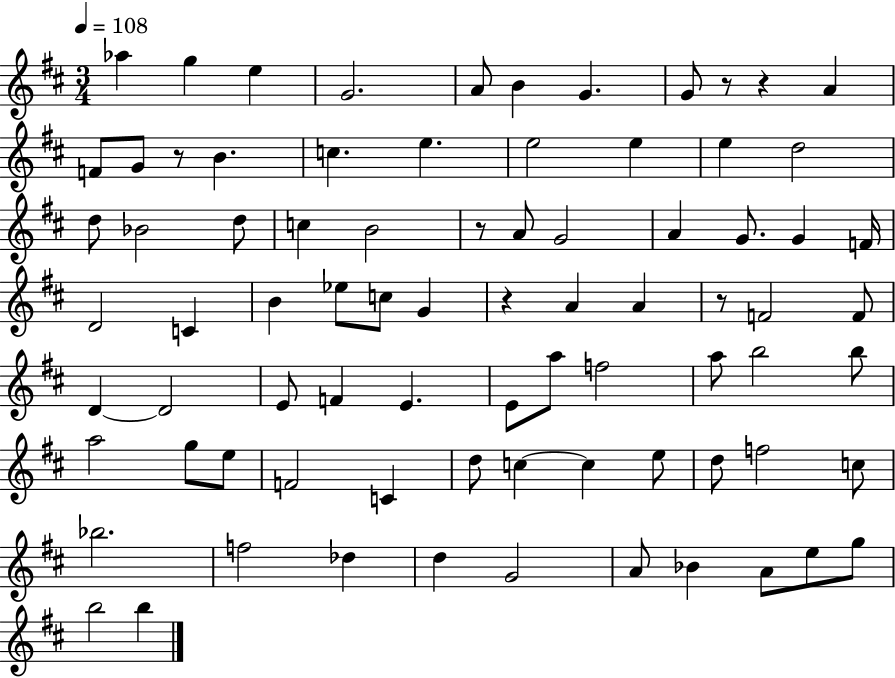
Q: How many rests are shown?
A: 6